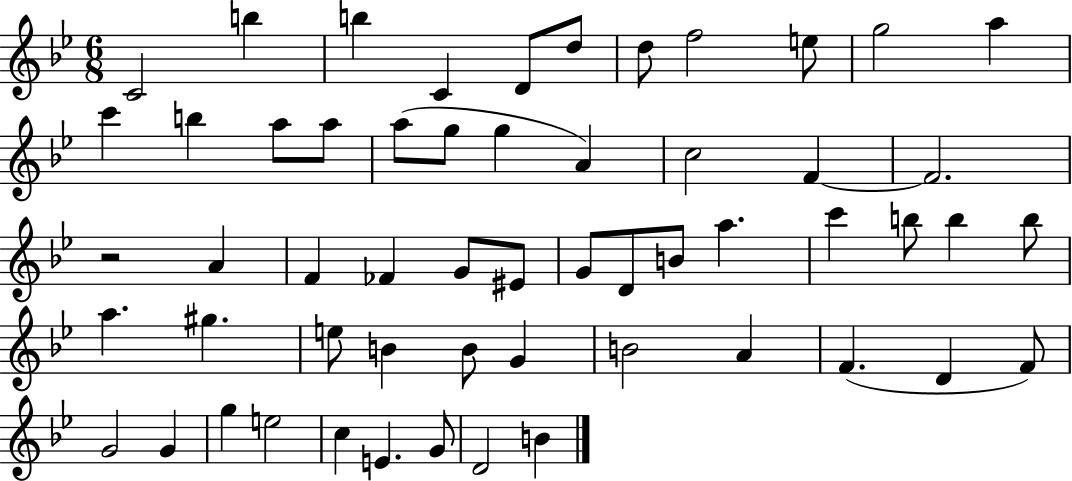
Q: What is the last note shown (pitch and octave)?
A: B4